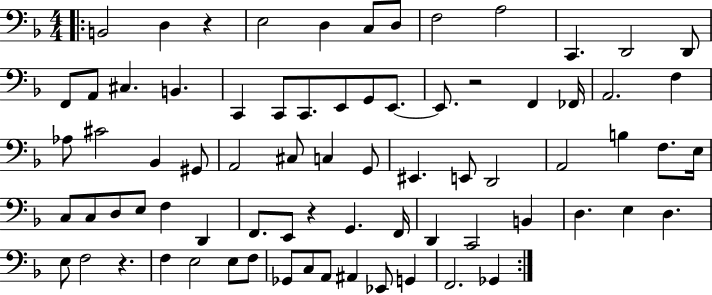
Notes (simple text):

B2/h D3/q R/q E3/h D3/q C3/e D3/e F3/h A3/h C2/q. D2/h D2/e F2/e A2/e C#3/q. B2/q. C2/q C2/e C2/e. E2/e G2/e E2/e. E2/e. R/h F2/q Fb2/s A2/h. F3/q Ab3/e C#4/h Bb2/q G#2/e A2/h C#3/e C3/q G2/e E#2/q. E2/e D2/h A2/h B3/q F3/e. E3/s C3/e C3/e D3/e E3/e F3/q D2/q F2/e. E2/e R/q G2/q. F2/s D2/q C2/h B2/q D3/q. E3/q D3/q. E3/e F3/h R/q. F3/q E3/h E3/e F3/e Gb2/e C3/e A2/e A#2/q Eb2/e G2/q F2/h. Gb2/q